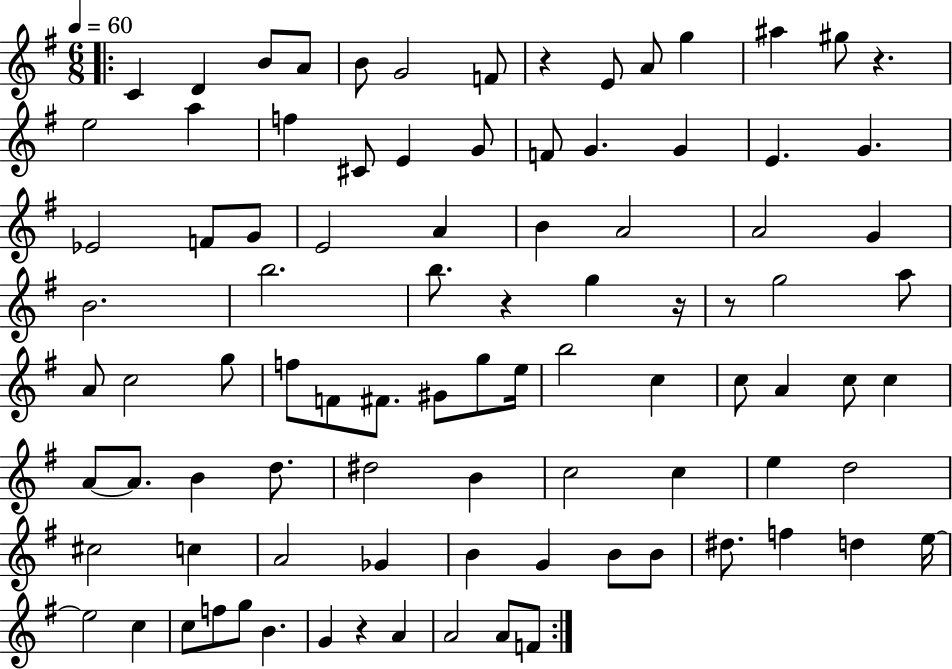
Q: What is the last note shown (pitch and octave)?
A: F4